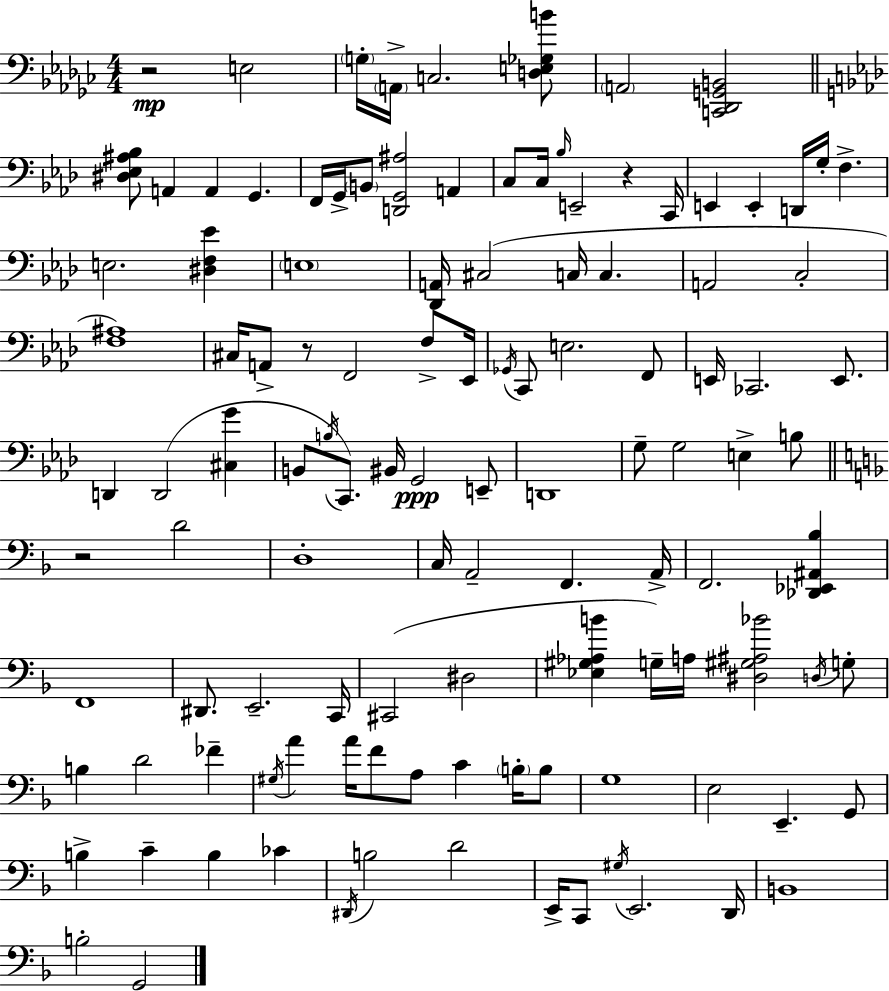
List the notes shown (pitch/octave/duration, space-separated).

R/h E3/h G3/s A2/s C3/h. [D3,E3,Gb3,B4]/e A2/h [C2,Db2,G2,B2]/h [D#3,Eb3,A#3,Bb3]/e A2/q A2/q G2/q. F2/s G2/s B2/e [D2,G2,A#3]/h A2/q C3/e C3/s {Bb3/s} E2/h R/q C2/s E2/q E2/q D2/s G3/s F3/q. E3/h. [D#3,F3,Eb4]/q E3/w [Db2,A2]/s C#3/h C3/s C3/q. A2/h C3/h [F3,A#3]/w C#3/s A2/e R/e F2/h F3/e Eb2/s {Gb2/s} C2/e E3/h. F2/e E2/s Cb2/h. E2/e. D2/q D2/h [C#3,G4]/q B2/e {B3/s} C2/e. B#2/s G2/h E2/e D2/w G3/e G3/h E3/q B3/e R/h D4/h D3/w C3/s A2/h F2/q. A2/s F2/h. [Db2,Eb2,A#2,Bb3]/q F2/w D#2/e. E2/h. C2/s C#2/h D#3/h [Eb3,G#3,Ab3,B4]/q G3/s A3/s [D#3,G#3,A#3,Bb4]/h {D3/s} G3/e B3/q D4/h Fb4/q {G#3/s} A4/q A4/s F4/e A3/e C4/q B3/s B3/e G3/w E3/h E2/q. G2/e B3/q C4/q B3/q Cb4/q {D#2/s} B3/h D4/h E2/s C2/e {G#3/s} E2/h. D2/s B2/w B3/h G2/h